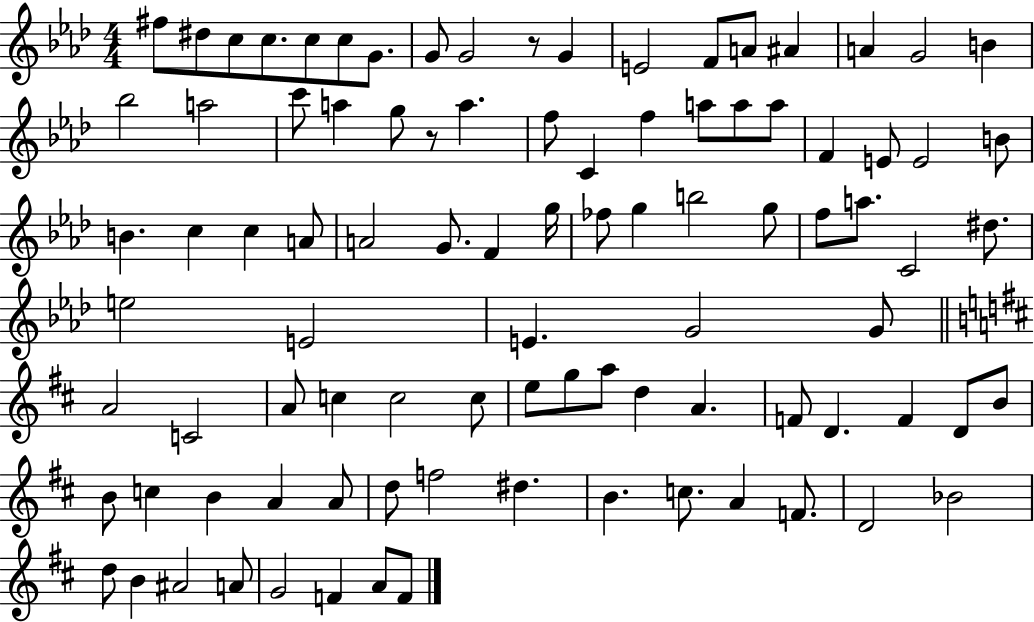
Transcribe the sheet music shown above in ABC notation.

X:1
T:
M:4/4
L:1/8
K:Ab
^f ^d c c3/2 c c G3/2 | G G4 z G2 | =E4 F =A ^A2 | =A2 G4 =B2 |
b4 =a4 | c' =a2 g z =a3 | f C2 f2 =a =a =a | F2 =E =E4 =B |
=B3 c2 c2 =A | =A4 G3/2 F2 g/2 | _f g2 =b4 g | f =a3/2 C4 ^d3/2 |
=e4 =E4 | =E3 G4 G ||
K:D
A4 =C4 | A =c2 =c4 =c | e g a d2 A3 | =F D3 =F2 D B |
B =c2 B2 A2 A | d =f4 ^d3 | B3 =c3/2 A2 =F3/2 | D4 _B4 |
d B2 ^A4 =A | G4 =F2 A =F |]